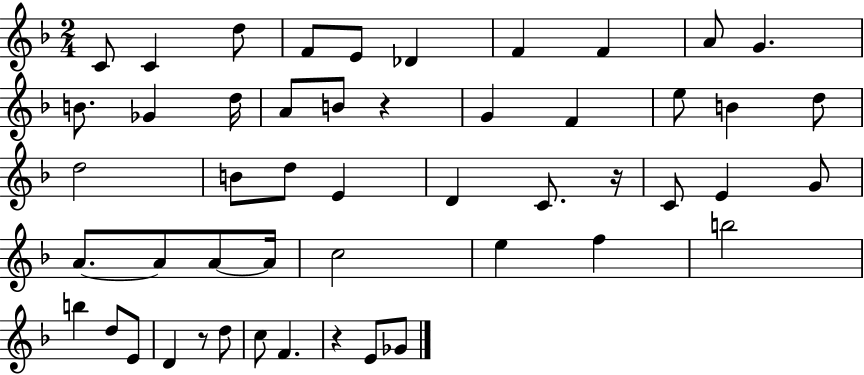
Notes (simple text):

C4/e C4/q D5/e F4/e E4/e Db4/q F4/q F4/q A4/e G4/q. B4/e. Gb4/q D5/s A4/e B4/e R/q G4/q F4/q E5/e B4/q D5/e D5/h B4/e D5/e E4/q D4/q C4/e. R/s C4/e E4/q G4/e A4/e. A4/e A4/e A4/s C5/h E5/q F5/q B5/h B5/q D5/e E4/e D4/q R/e D5/e C5/e F4/q. R/q E4/e Gb4/e